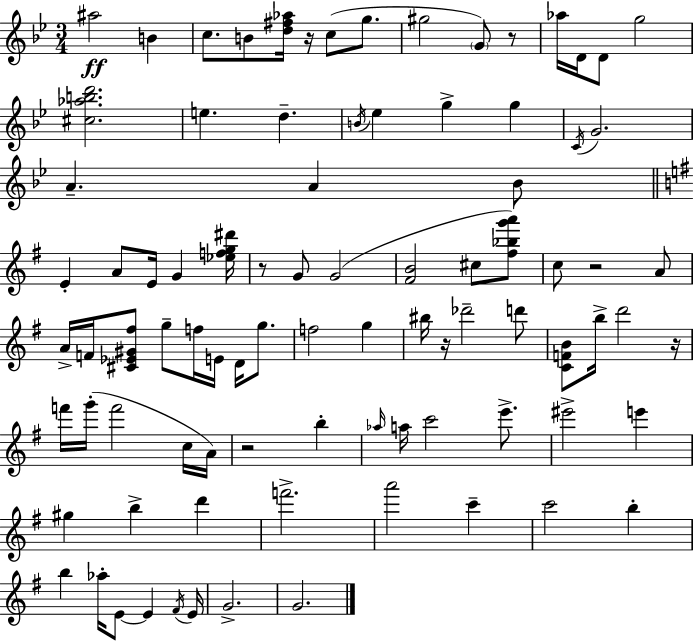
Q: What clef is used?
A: treble